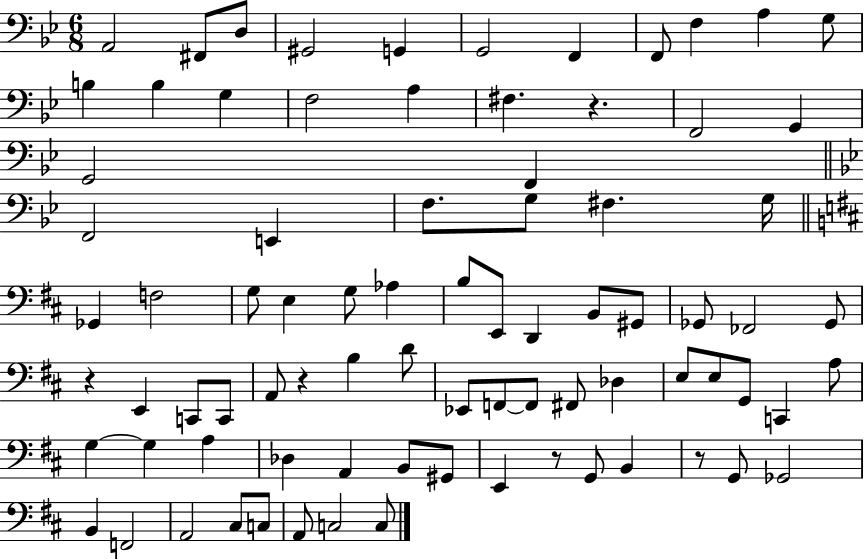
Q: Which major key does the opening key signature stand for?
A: Bb major